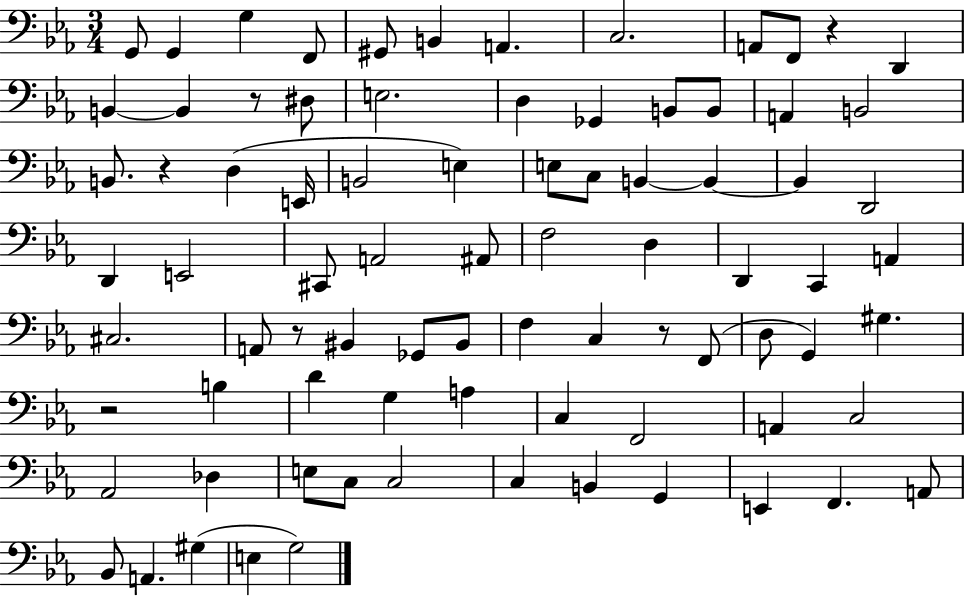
G2/e G2/q G3/q F2/e G#2/e B2/q A2/q. C3/h. A2/e F2/e R/q D2/q B2/q B2/q R/e D#3/e E3/h. D3/q Gb2/q B2/e B2/e A2/q B2/h B2/e. R/q D3/q E2/s B2/h E3/q E3/e C3/e B2/q B2/q B2/q D2/h D2/q E2/h C#2/e A2/h A#2/e F3/h D3/q D2/q C2/q A2/q C#3/h. A2/e R/e B#2/q Gb2/e B#2/e F3/q C3/q R/e F2/e D3/e G2/q G#3/q. R/h B3/q D4/q G3/q A3/q C3/q F2/h A2/q C3/h Ab2/h Db3/q E3/e C3/e C3/h C3/q B2/q G2/q E2/q F2/q. A2/e Bb2/e A2/q. G#3/q E3/q G3/h